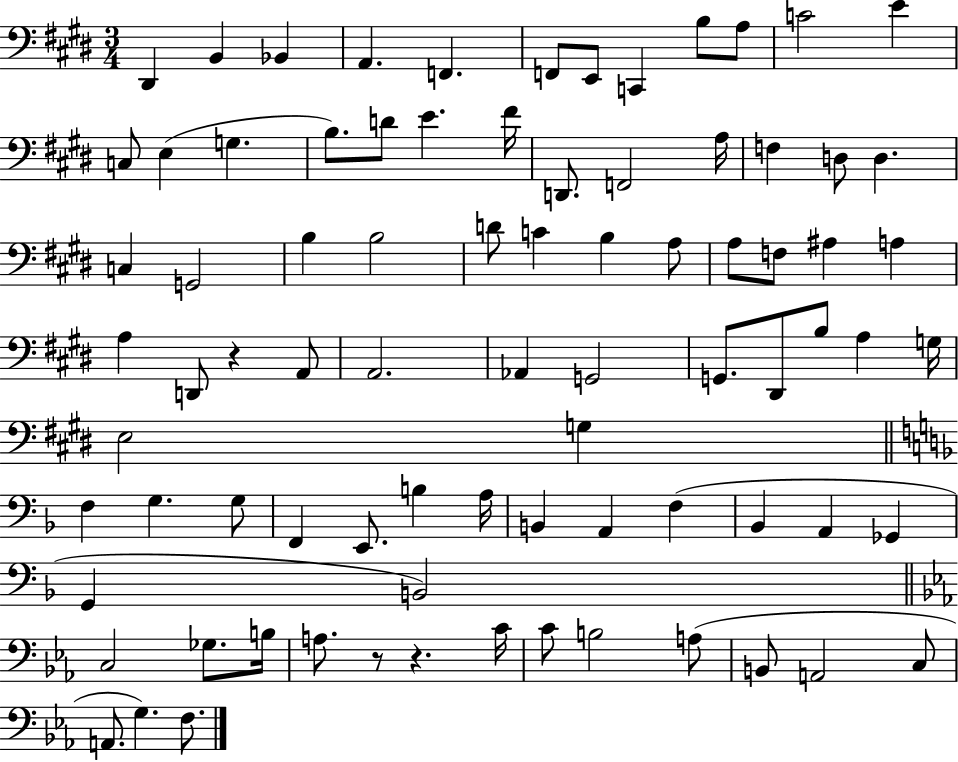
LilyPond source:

{
  \clef bass
  \numericTimeSignature
  \time 3/4
  \key e \major
  dis,4 b,4 bes,4 | a,4. f,4. | f,8 e,8 c,4 b8 a8 | c'2 e'4 | \break c8 e4( g4. | b8.) d'8 e'4. fis'16 | d,8. f,2 a16 | f4 d8 d4. | \break c4 g,2 | b4 b2 | d'8 c'4 b4 a8 | a8 f8 ais4 a4 | \break a4 d,8 r4 a,8 | a,2. | aes,4 g,2 | g,8. dis,8 b8 a4 g16 | \break e2 g4 | \bar "||" \break \key d \minor f4 g4. g8 | f,4 e,8. b4 a16 | b,4 a,4 f4( | bes,4 a,4 ges,4 | \break g,4 b,2) | \bar "||" \break \key ees \major c2 ges8. b16 | a8. r8 r4. c'16 | c'8 b2 a8( | b,8 a,2 c8 | \break a,8. g4.) f8. | \bar "|."
}